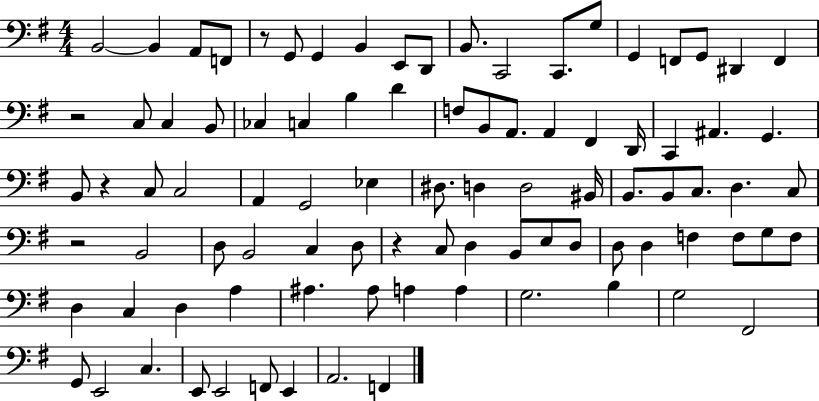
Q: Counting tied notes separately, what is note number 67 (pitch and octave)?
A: C3